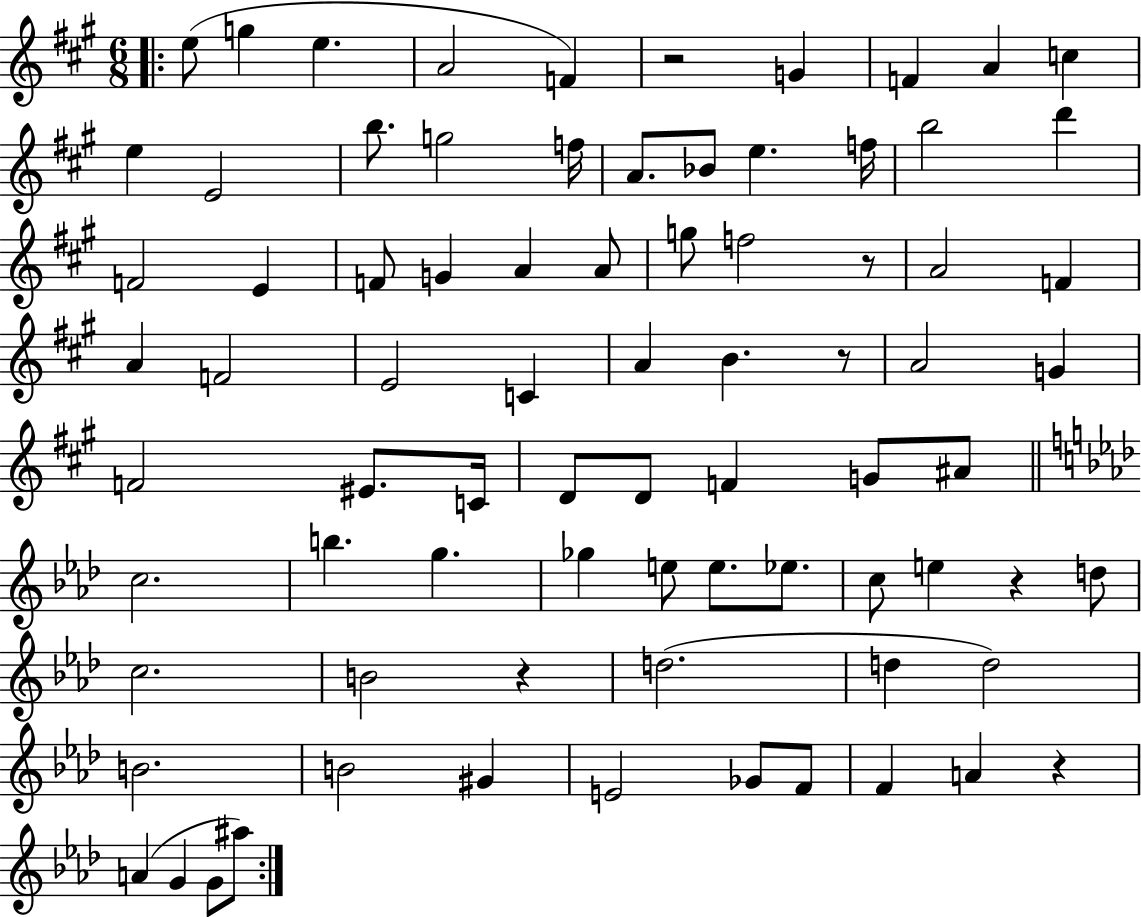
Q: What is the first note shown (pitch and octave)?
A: E5